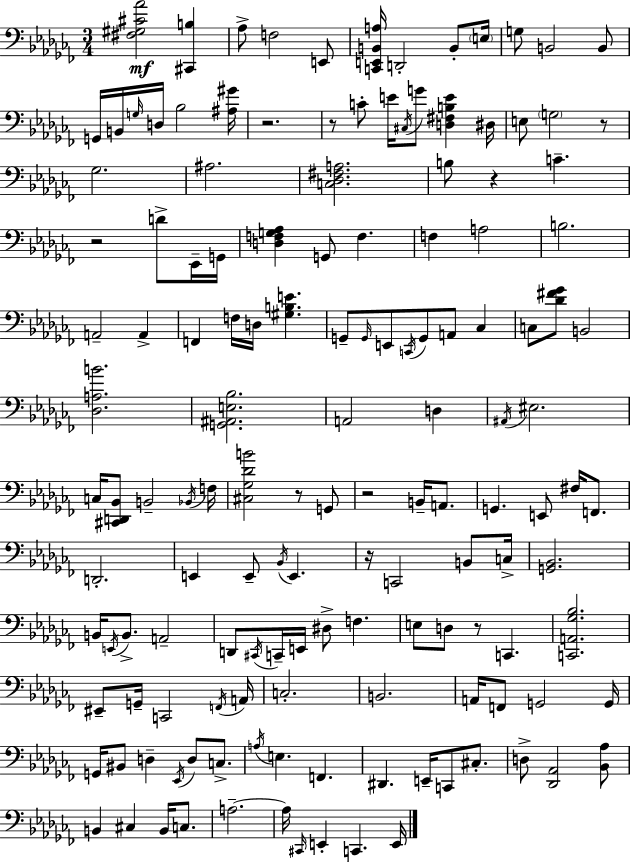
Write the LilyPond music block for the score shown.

{
  \clef bass
  \numericTimeSignature
  \time 3/4
  \key aes \minor
  <fis gis cis' aes'>2\mf <cis, b>4 | aes8-> f2 e,8 | <c, e, b, a>16 d,2-. b,8-. \parenthesize e16 | g8 b,2 b,8 | \break g,16 b,16 \grace { g16 } d16 bes2 <ais gis'>16 | r2. | r8 c'8-. e'16 \acciaccatura { cis16 } g'8 <d fis b e'>4 dis16 | e8 \parenthesize g2 r8 | \break ges2. | ais2. | <c des fis a>2. | b8 r4 c'4.-- | \break r2 d'8-> ees,16-- g,16 | <d f g aes>4 g,8 f4. | f4 a2 | b2. | \break a,2-- a,4-> | f,4 f16 d16 <gis b e'>4. | g,8-- \grace { g,16 } e,8 \acciaccatura { c,16 } g,8 a,8 ces4 | c8 <des' fis' ges'>8 b,2 | \break <des a b'>2. | <g, ais, e bes>2. | a,2 d4 | \acciaccatura { ais,16 } eis2. | \break c16 <cis, d, bes,>8 b,2-- \acciaccatura { bes,16 } f16 | <cis ges des' b'>2 r8 g,8 | r2 b,16-- a,8. | g,4. e,8 fis16 f,8. | \break d,2.-. | e,4 e,8-- \acciaccatura { bes,16 } e,4. | r16 c,2 b,8 c16-> | <g, bes,>2. | \break b,16 \acciaccatura { e,16 } b,8.-> a,2-- | d,8 \acciaccatura { cis,16 } c,16-- e,16 dis8-> f4. | e8 d8 r8 c,4. | <c, a, ges bes>2. | \break eis,8-- g,16-- c,2 \acciaccatura { f,16 } a,16 | c2.-. | b,2. | a,16 f,8 g,2 g,16 | \break g,16 bis,8 d4-- \acciaccatura { ees,16 } d8 c8.-> | \acciaccatura { a16 } e4. f,4. | dis,4. e,16-- c,8 cis8.-. | d8-> <des, aes,>2 <bes, aes>8 | \break b,4 cis4 b,16 c8. | a2.--~ | a16 \grace { cis,16 } e,4-. c,4. e,16 | \bar "|."
}